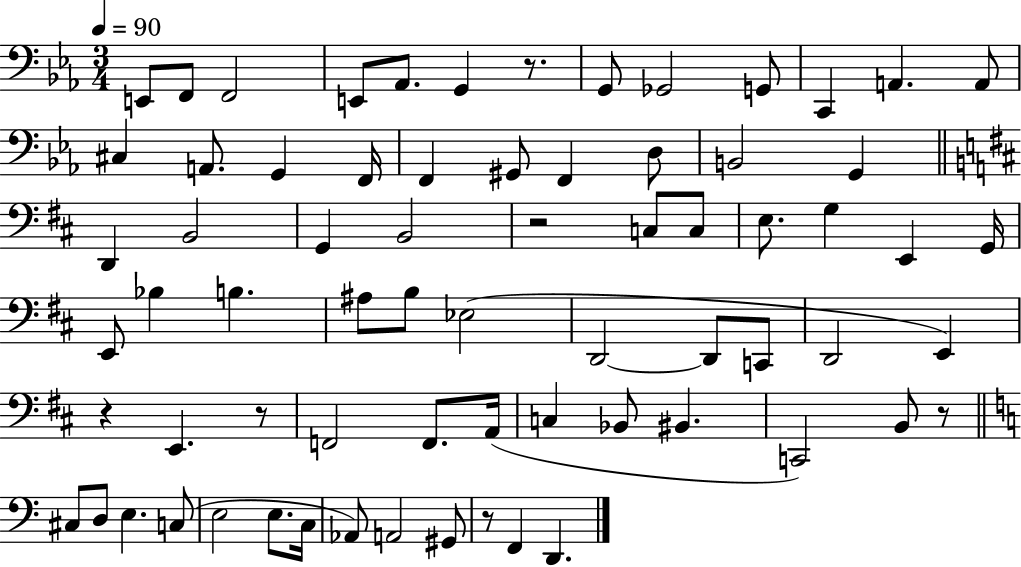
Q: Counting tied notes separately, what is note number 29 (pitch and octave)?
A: E3